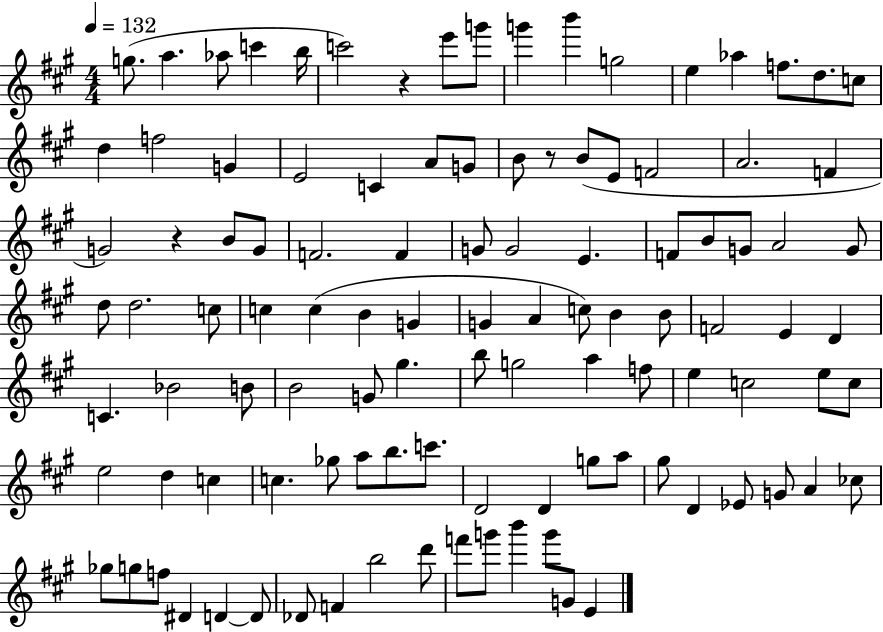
X:1
T:
M:4/4
L:1/8
Q:1/4=132
K:A
(=g3/2 a3 _a =c'2 b/2 | =c'4) z2 e' =g' | =g'2 b'2 =g4 | e2 _a2 =f3/2 d3/2 =c |
d2 =f4 =G2 | E4 =C2 A =G | B z (B E =F4 | A6 =F2 |
=G4) z2 B =G | =F6 =F2 | =G =G4 E3 | =F B =G A4 =G |
d d6 =c | =c2 (=c2 B2 =G2 | =G2 A2 =c) B2 B | =F4 E2 D2 |
=C3 _B4 =B | B4 =G ^g3 | b =g4 a2 =f | e2 =c4 e =c |
e4 d2 =c2 | =c3 _g a b3/2 =c'3/2 | D4 D2 =g a | g D2 _E =G A2 _c |
_g =g =f ^D2 =D2- =D | _D =F2 b4 =d' | =f' =g' b'2 =g' =G E2 |]